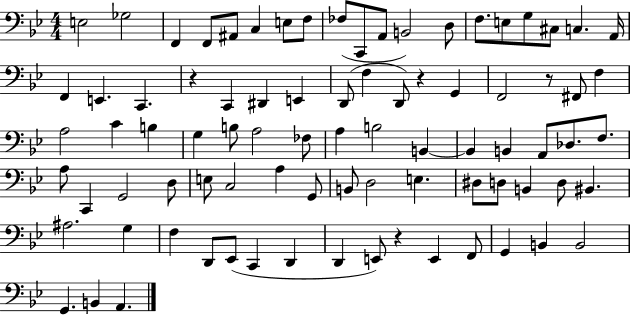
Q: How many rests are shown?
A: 4